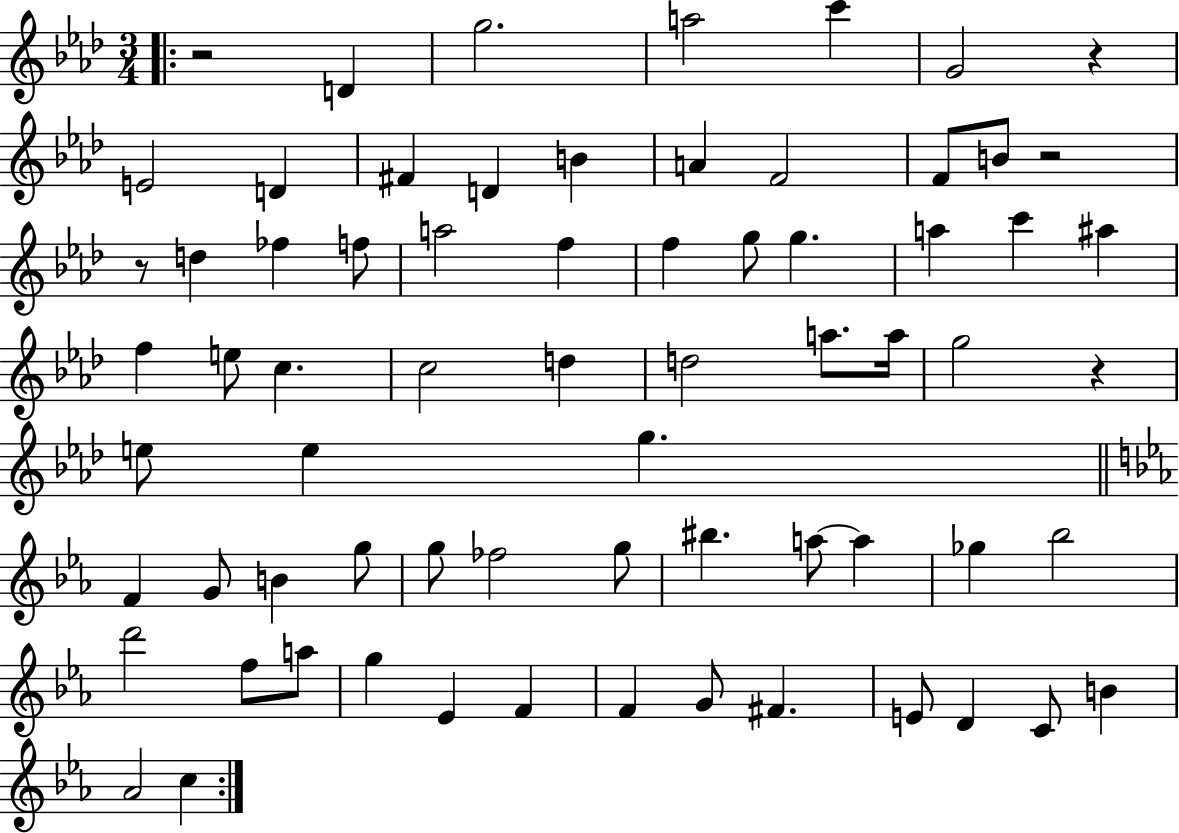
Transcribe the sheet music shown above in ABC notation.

X:1
T:
M:3/4
L:1/8
K:Ab
|: z4 =D2 | g6 | =a4 c'2 | G4 z2 |
=E4 =D2 | ^F2 =D2 =B2 | =A2 F4 | F =B z4 |
z =d2 _f2 =f | =a4 f2 | f2 g g3 | =a2 c'2 ^a2 |
f2 =e c3 | c4 =d2 | =d4 =a3/2 =a/2 | g4 z2 |
=e =e2 g3 ||
K:Eb
F2 G =B2 g | g _f4 g | ^b3 =a- =a2 | _g2 b4 |
d'4 f =a | g2 E2 F2 | F2 G ^F3 | =E D2 C =B2 |
A4 c2 :|